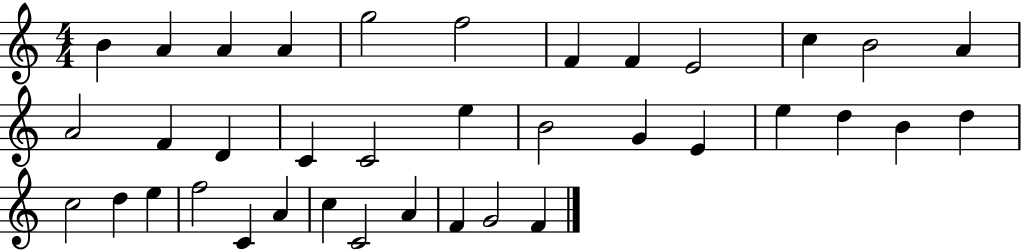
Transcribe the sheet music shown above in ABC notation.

X:1
T:
M:4/4
L:1/8
K:C
B2 A2 A2 A2 | g4 f4 | F2 F2 E4 | c2 B4 A2 |
A4 F2 D2 | C2 C4 e2 | B4 G2 E2 | e2 d2 B2 d2 |
c4 d2 e2 | f4 C2 A2 | c2 C4 A2 | F2 G4 F2 |]